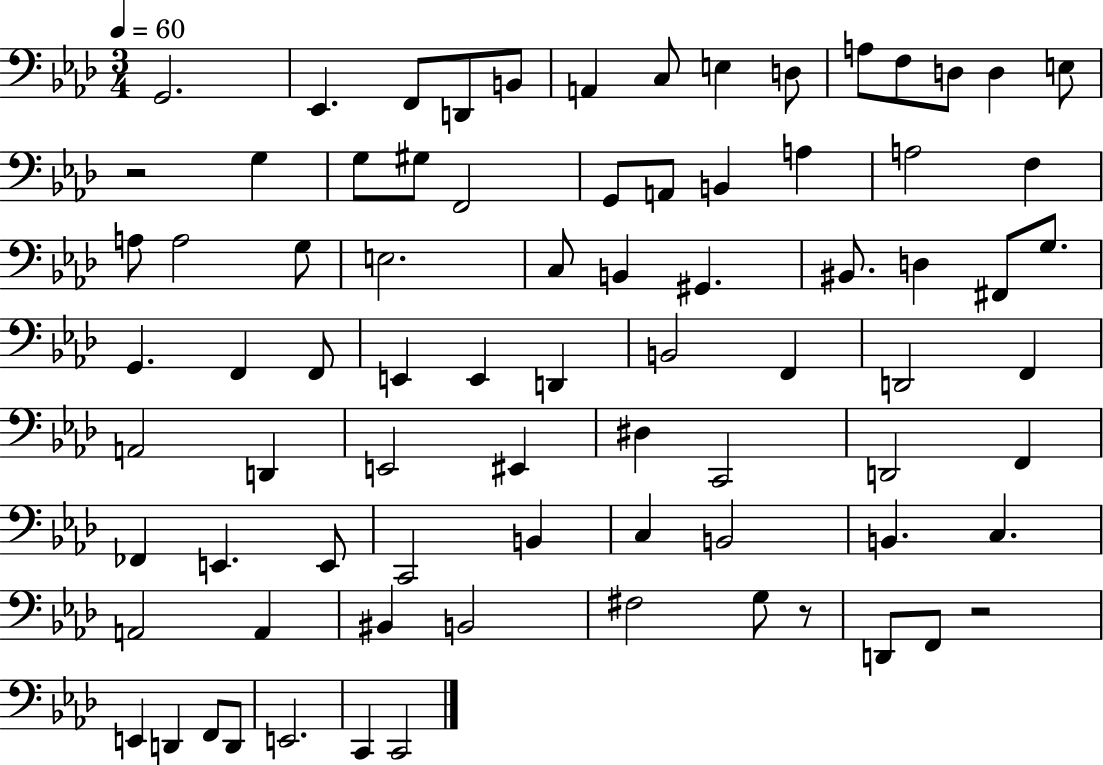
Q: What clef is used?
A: bass